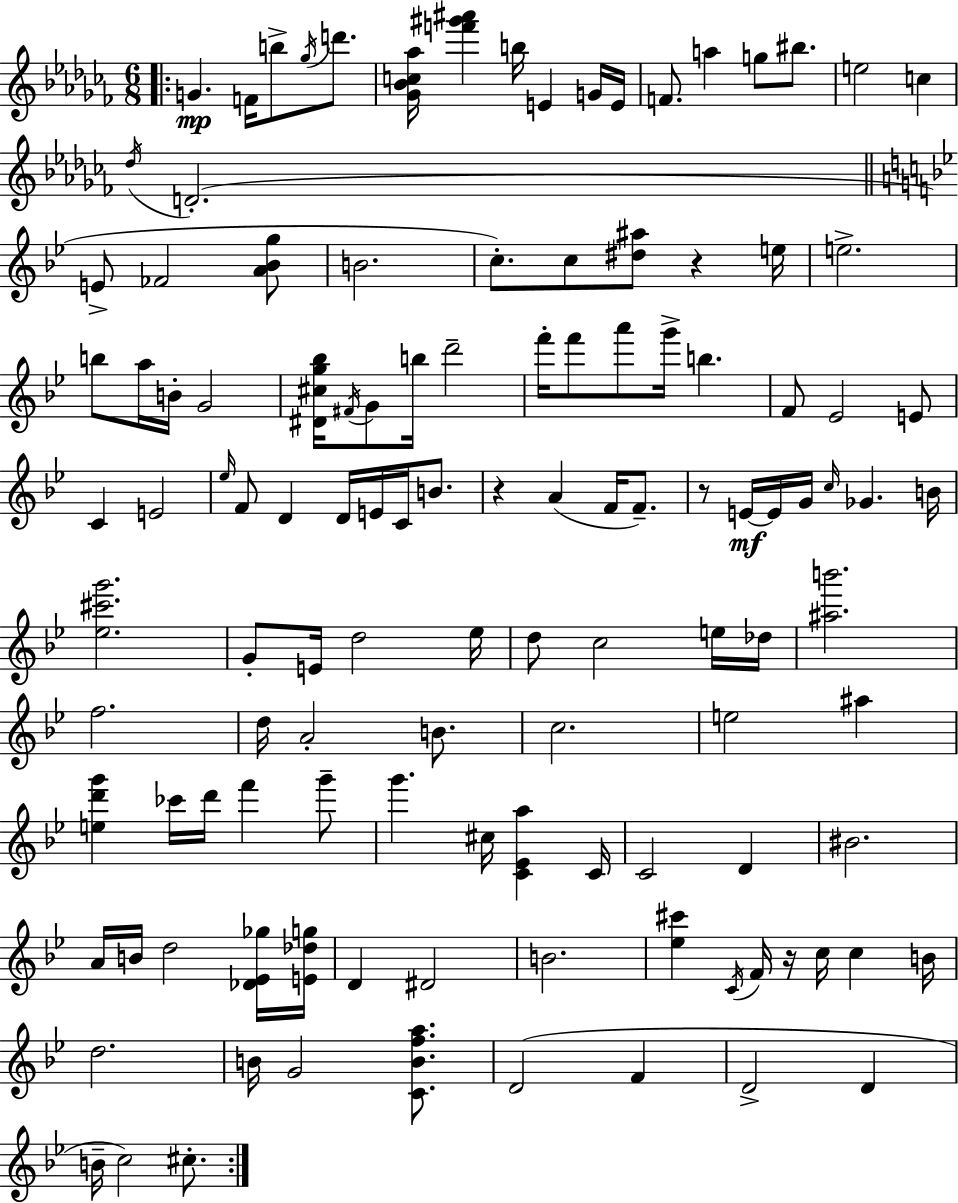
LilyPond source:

{
  \clef treble
  \numericTimeSignature
  \time 6/8
  \key aes \minor
  \repeat volta 2 { \bar ".|:" g'4.\mp f'16 b''8-> \acciaccatura { ges''16 } d'''8. | <ges' bes' c'' aes''>16 <f''' gis''' ais'''>4 b''16 e'4 g'16 e'16 | f'8. a''4 g''8 bis''8. | e''2 c''4 | \break \acciaccatura { des''16 } d'2.-.( | \bar "||" \break \key bes \major e'8-> fes'2 <a' bes' g''>8 | b'2. | c''8.-.) c''8 <dis'' ais''>8 r4 e''16 | e''2.-> | \break b''8 a''16 b'16-. g'2 | <dis' cis'' g'' bes''>16 \acciaccatura { fis'16 } g'8 b''16 d'''2-- | f'''16-. f'''8 a'''8 g'''16-> b''4. | f'8 ees'2 e'8 | \break c'4 e'2 | \grace { ees''16 } f'8 d'4 d'16 e'16 c'16 b'8. | r4 a'4( f'16 f'8.--) | r8 e'16~\mf e'16 g'16 \grace { c''16 } ges'4. b'16 | \break <ees'' cis''' g'''>2. | g'8-. e'16 d''2 ees''16 | d''8 c''2 e''16 des''16 | <ais'' b'''>2. | \break f''2. | d''16 a'2-. b'8. | c''2. | e''2 ais''4 | \break <e'' d''' g'''>4 ces'''16 d'''16 f'''4 g'''8-- | g'''4. cis''16 <c' ees' a''>4 c'16 | c'2 d'4 | bis'2. | \break a'16 b'16 d''2 <des' ees' ges''>16 <e' des'' g''>16 | d'4 dis'2 | b'2. | <ees'' cis'''>4 \acciaccatura { c'16 } f'16 r16 c''16 c''4 b'16 | \break d''2. | b'16 g'2 <c' b' f'' a''>8. | d'2( f'4 | d'2-> d'4 | \break b'16-- c''2) cis''8.-. | }
}